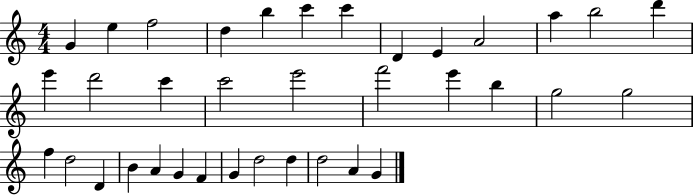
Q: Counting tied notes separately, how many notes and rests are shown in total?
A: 36